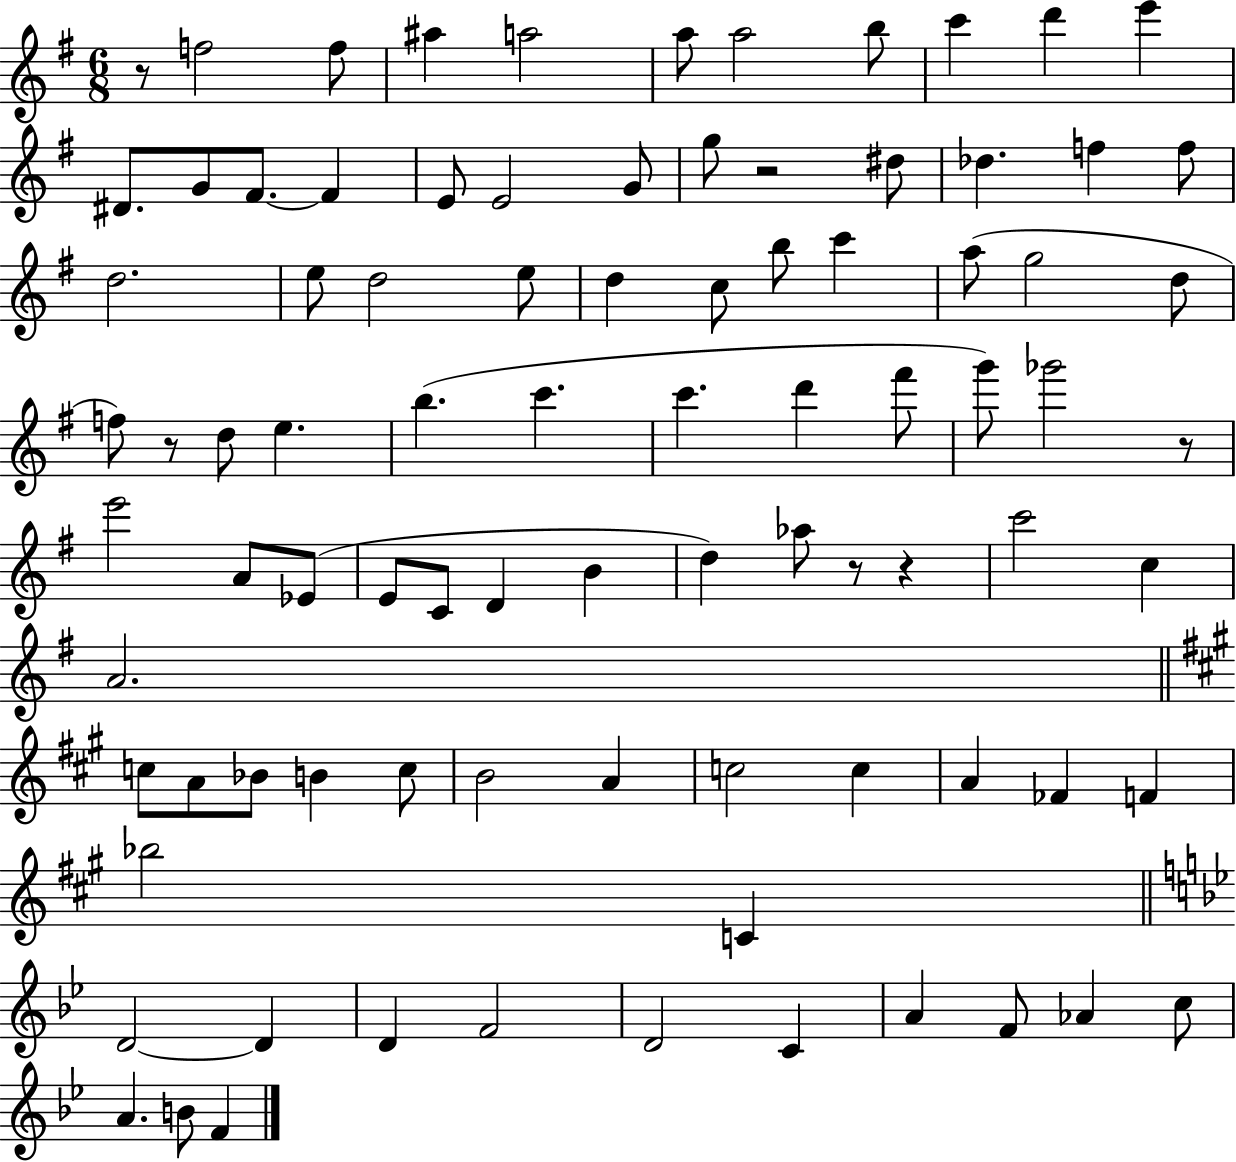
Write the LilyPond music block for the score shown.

{
  \clef treble
  \numericTimeSignature
  \time 6/8
  \key g \major
  r8 f''2 f''8 | ais''4 a''2 | a''8 a''2 b''8 | c'''4 d'''4 e'''4 | \break dis'8. g'8 fis'8.~ fis'4 | e'8 e'2 g'8 | g''8 r2 dis''8 | des''4. f''4 f''8 | \break d''2. | e''8 d''2 e''8 | d''4 c''8 b''8 c'''4 | a''8( g''2 d''8 | \break f''8) r8 d''8 e''4. | b''4.( c'''4. | c'''4. d'''4 fis'''8 | g'''8) ges'''2 r8 | \break e'''2 a'8 ees'8( | e'8 c'8 d'4 b'4 | d''4) aes''8 r8 r4 | c'''2 c''4 | \break a'2. | \bar "||" \break \key a \major c''8 a'8 bes'8 b'4 c''8 | b'2 a'4 | c''2 c''4 | a'4 fes'4 f'4 | \break bes''2 c'4 | \bar "||" \break \key bes \major d'2~ d'4 | d'4 f'2 | d'2 c'4 | a'4 f'8 aes'4 c''8 | \break a'4. b'8 f'4 | \bar "|."
}